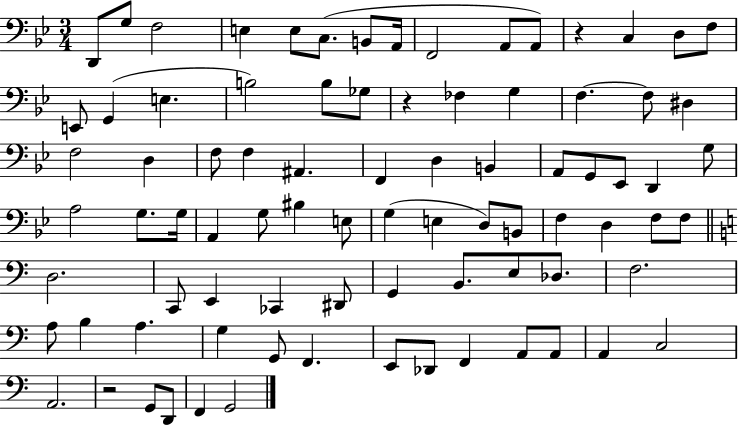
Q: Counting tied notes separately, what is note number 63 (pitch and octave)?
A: F3